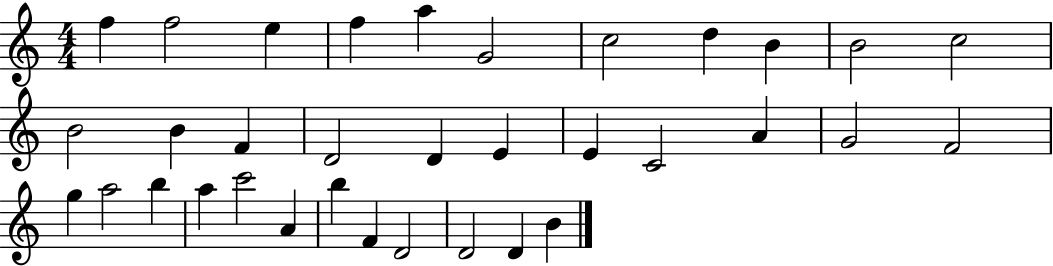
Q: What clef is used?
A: treble